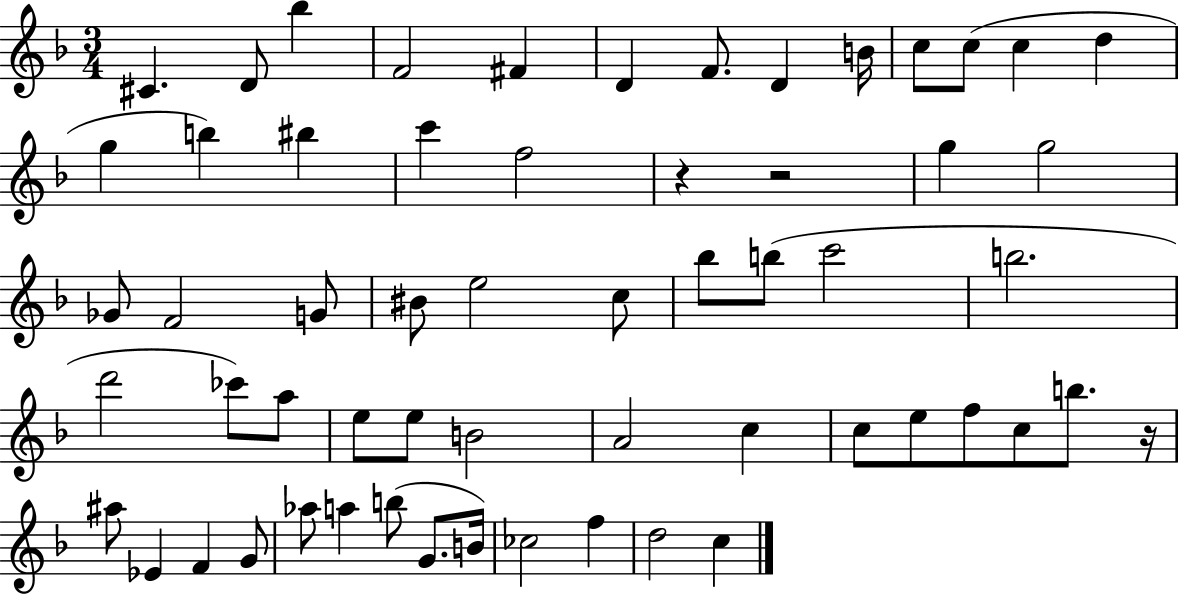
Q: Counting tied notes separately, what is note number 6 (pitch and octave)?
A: D4